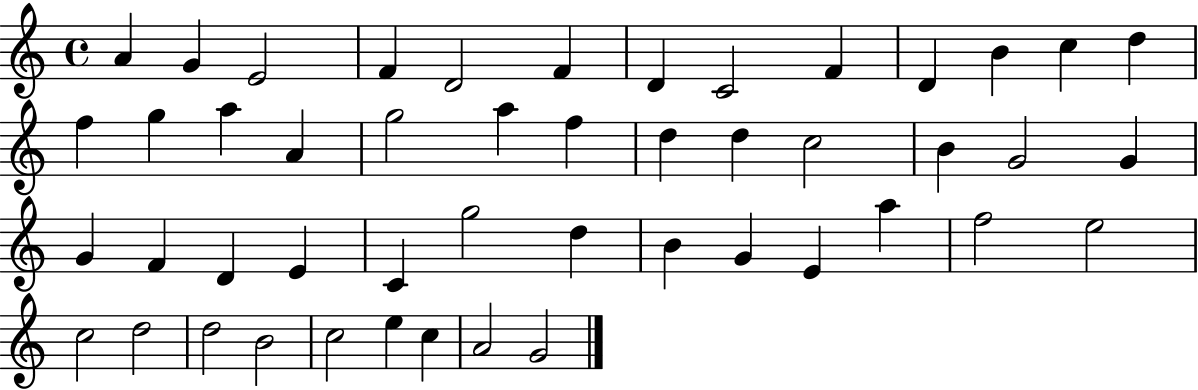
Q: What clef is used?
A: treble